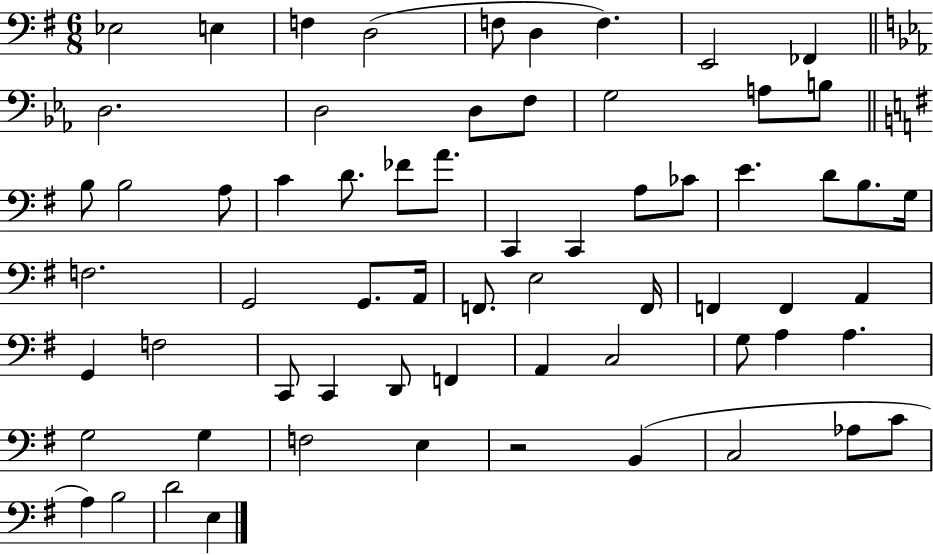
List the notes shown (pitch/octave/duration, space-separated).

Eb3/h E3/q F3/q D3/h F3/e D3/q F3/q. E2/h Fb2/q D3/h. D3/h D3/e F3/e G3/h A3/e B3/e B3/e B3/h A3/e C4/q D4/e. Fb4/e A4/e. C2/q C2/q A3/e Cb4/e E4/q. D4/e B3/e. G3/s F3/h. G2/h G2/e. A2/s F2/e. E3/h F2/s F2/q F2/q A2/q G2/q F3/h C2/e C2/q D2/e F2/q A2/q C3/h G3/e A3/q A3/q. G3/h G3/q F3/h E3/q R/h B2/q C3/h Ab3/e C4/e A3/q B3/h D4/h E3/q